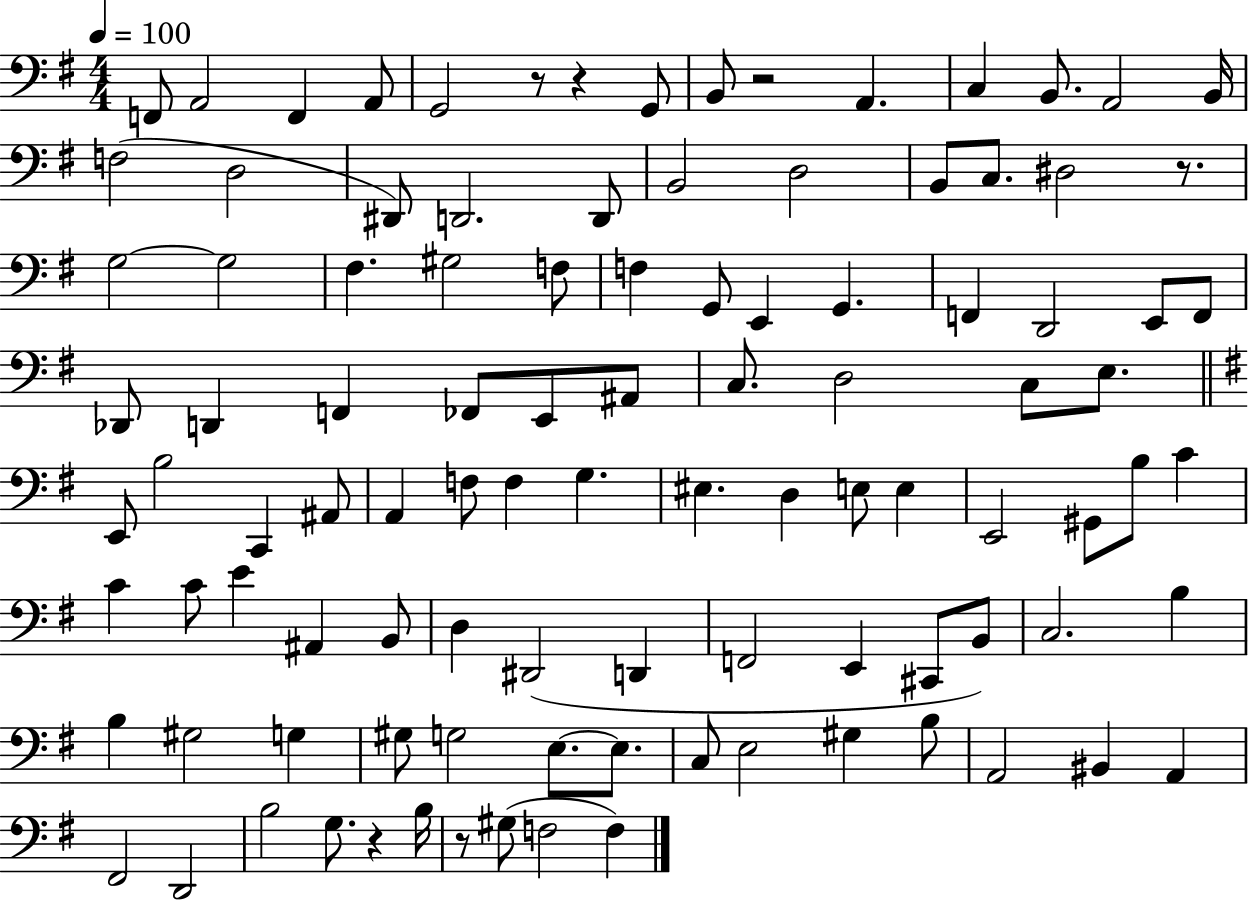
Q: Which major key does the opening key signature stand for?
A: G major